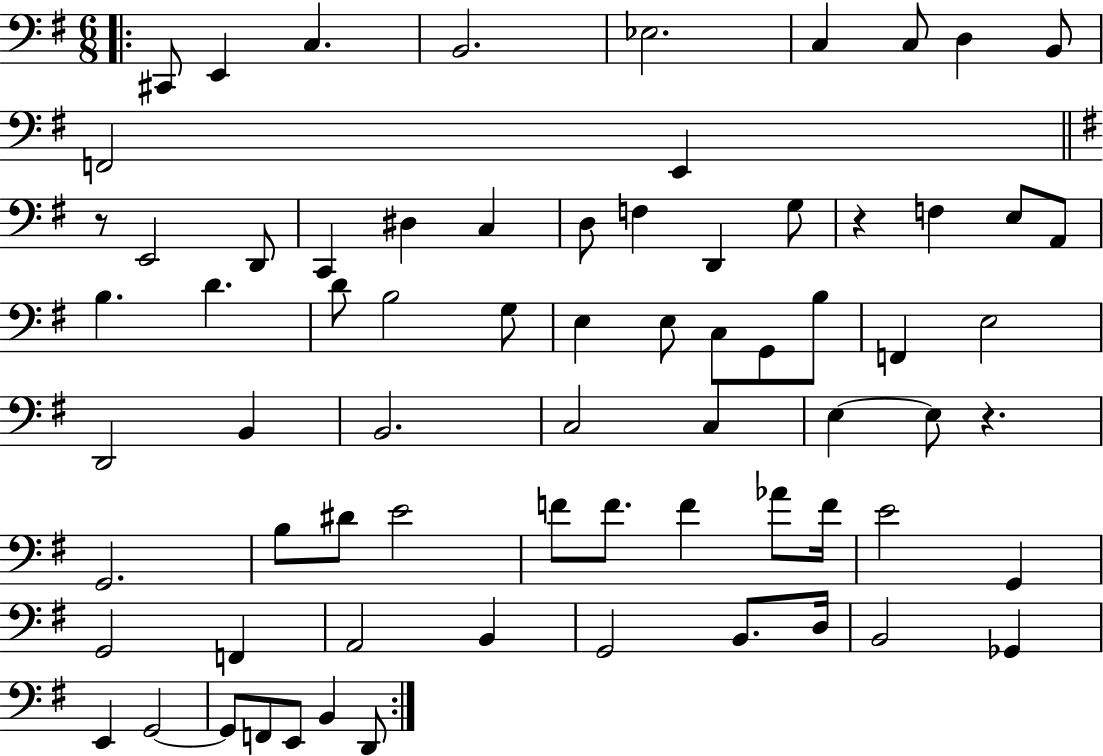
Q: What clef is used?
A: bass